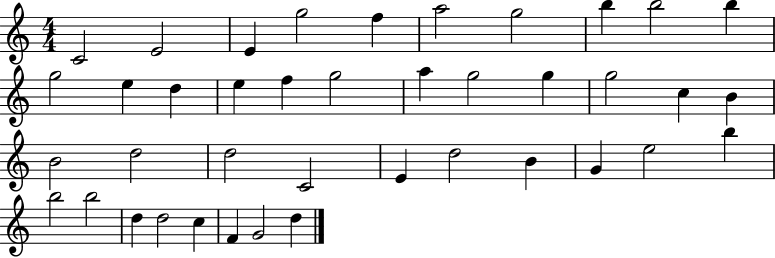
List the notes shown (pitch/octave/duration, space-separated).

C4/h E4/h E4/q G5/h F5/q A5/h G5/h B5/q B5/h B5/q G5/h E5/q D5/q E5/q F5/q G5/h A5/q G5/h G5/q G5/h C5/q B4/q B4/h D5/h D5/h C4/h E4/q D5/h B4/q G4/q E5/h B5/q B5/h B5/h D5/q D5/h C5/q F4/q G4/h D5/q